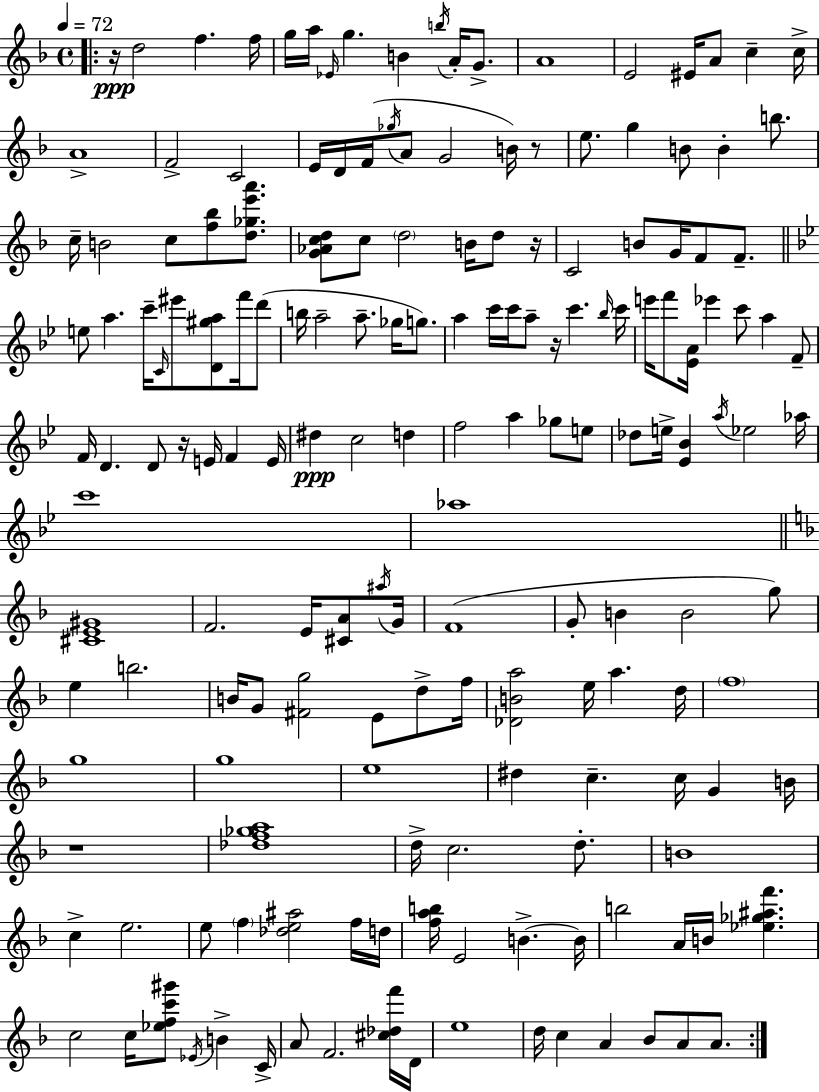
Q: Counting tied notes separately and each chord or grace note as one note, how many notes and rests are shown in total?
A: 170